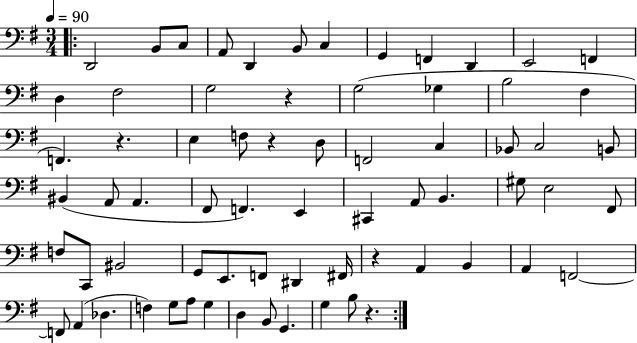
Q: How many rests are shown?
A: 5